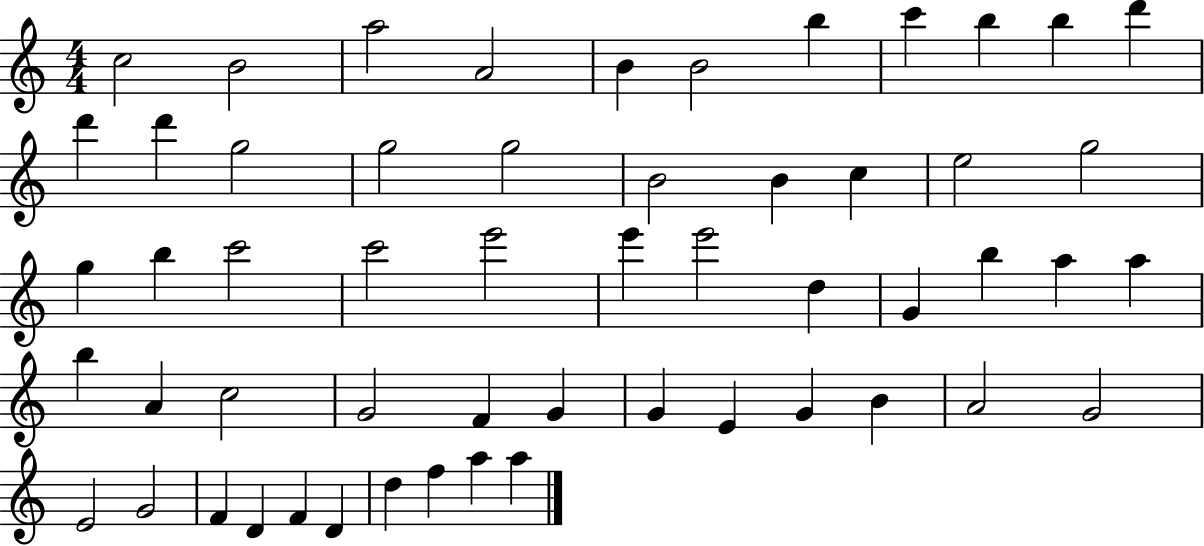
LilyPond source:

{
  \clef treble
  \numericTimeSignature
  \time 4/4
  \key c \major
  c''2 b'2 | a''2 a'2 | b'4 b'2 b''4 | c'''4 b''4 b''4 d'''4 | \break d'''4 d'''4 g''2 | g''2 g''2 | b'2 b'4 c''4 | e''2 g''2 | \break g''4 b''4 c'''2 | c'''2 e'''2 | e'''4 e'''2 d''4 | g'4 b''4 a''4 a''4 | \break b''4 a'4 c''2 | g'2 f'4 g'4 | g'4 e'4 g'4 b'4 | a'2 g'2 | \break e'2 g'2 | f'4 d'4 f'4 d'4 | d''4 f''4 a''4 a''4 | \bar "|."
}